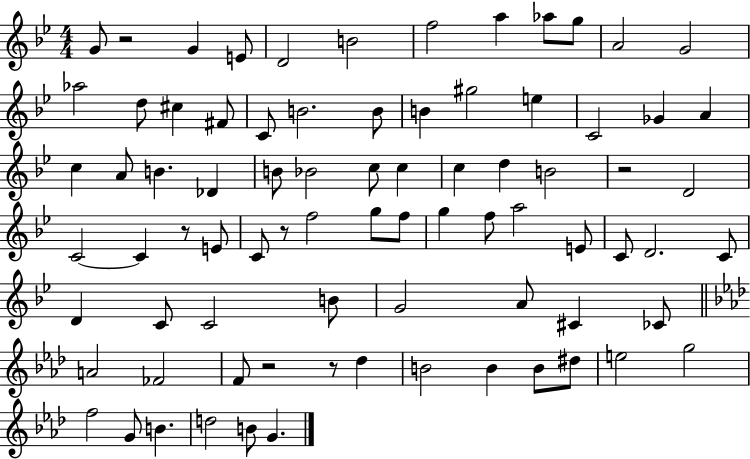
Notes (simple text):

G4/e R/h G4/q E4/e D4/h B4/h F5/h A5/q Ab5/e G5/e A4/h G4/h Ab5/h D5/e C#5/q F#4/e C4/e B4/h. B4/e B4/q G#5/h E5/q C4/h Gb4/q A4/q C5/q A4/e B4/q. Db4/q B4/e Bb4/h C5/e C5/q C5/q D5/q B4/h R/h D4/h C4/h C4/q R/e E4/e C4/e R/e F5/h G5/e F5/e G5/q F5/e A5/h E4/e C4/e D4/h. C4/e D4/q C4/e C4/h B4/e G4/h A4/e C#4/q Cb4/e A4/h Fb4/h F4/e R/h R/e Db5/q B4/h B4/q B4/e D#5/e E5/h G5/h F5/h G4/e B4/q. D5/h B4/e G4/q.